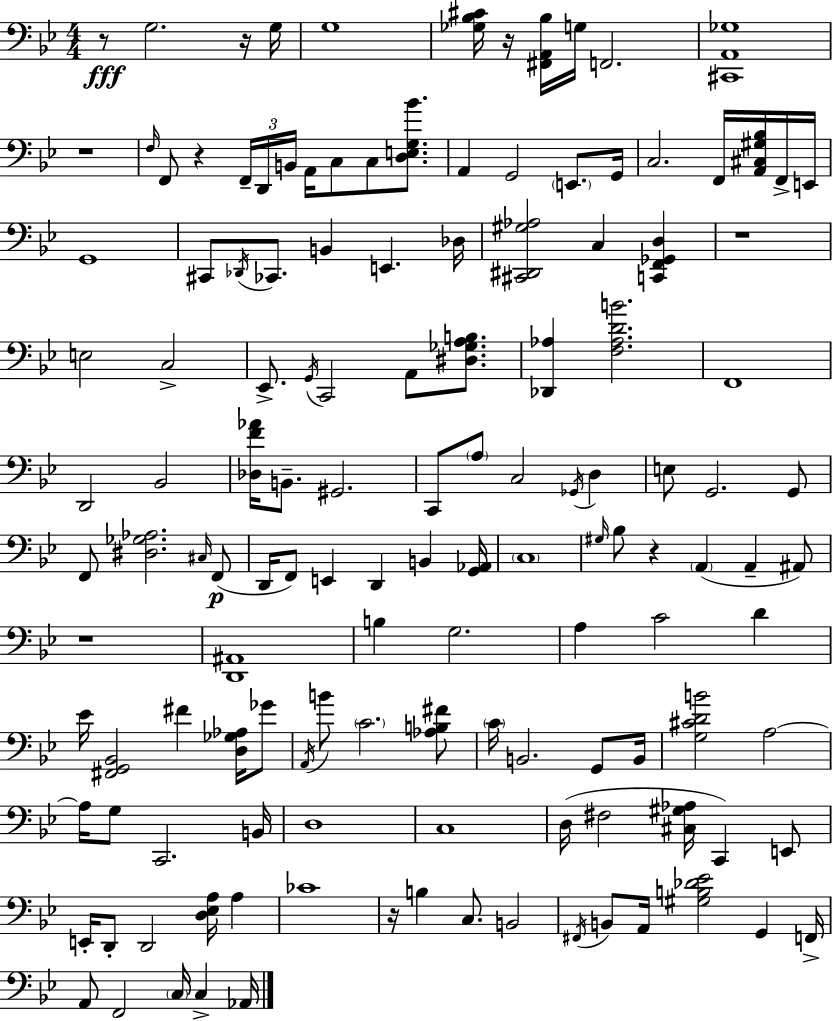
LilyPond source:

{
  \clef bass
  \numericTimeSignature
  \time 4/4
  \key bes \major
  r8\fff g2. r16 g16 | g1 | <ges bes cis'>16 r16 <fis, a, bes>16 g16 f,2. | <cis, a, ges>1 | \break r1 | \grace { f16 } f,8 r4 \tuplet 3/2 { f,16-- d,16 b,16 } a,16 c8 c8 <d e g bes'>8. | a,4 g,2 \parenthesize e,8. g,16 | c2. f,16 <a, cis gis bes>16 f,16-> e,16 | \break g,1 | cis,8 \acciaccatura { des,16 } ces,8. b,4 e,4. des16 | <cis, dis, gis aes>2 c4 <c, f, ges, d>4 | r1 | \break e2 c2-> | ees,8.-> \acciaccatura { g,16 } c,2 a,8 <dis ges a b>8. | <des, aes>4 <f aes d' b'>2. | f,1 | \break d,2 bes,2 | <des f' aes'>16 b,8.-- gis,2. | c,8 \parenthesize a8 c2 \acciaccatura { ges,16 } d4 | e8 g,2. g,8 | \break f,8 <dis ges aes>2. \grace { cis16 }( f,8\p | d,16 f,8) e,4 d,4 b,4 <g, aes,>16 | \parenthesize c1 | \grace { gis16 } bes8 r4 \parenthesize a,4( a,4-- ais,8) | \break r1 | <d, ais,>1 | b4 g2. | a4 c'2 d'4 | \break ees'16 <fis, g, bes,>2 fis'4 <d ges aes>16 ges'8 | \acciaccatura { a,16 } b'8 \parenthesize c'2. <aes b fis'>8 | \parenthesize c'16 b,2. g,8 b,16 | <g cis' d' b'>2 a2~ | \break a16 g8 c,2. b,16 | d1 | c1 | d16( fis2 <cis gis aes>16 c,4) e,8 | \break e,16-. d,8-. d,2 <d ees a>16 a4 | ces'1 | r16 b4 c8. b,2 | \acciaccatura { fis,16 } b,8 a,16 <gis b des' ees'>2 g,4 f,16-> | \break a,8 f,2 \parenthesize c16 c4-> aes,16 | \bar "|."
}